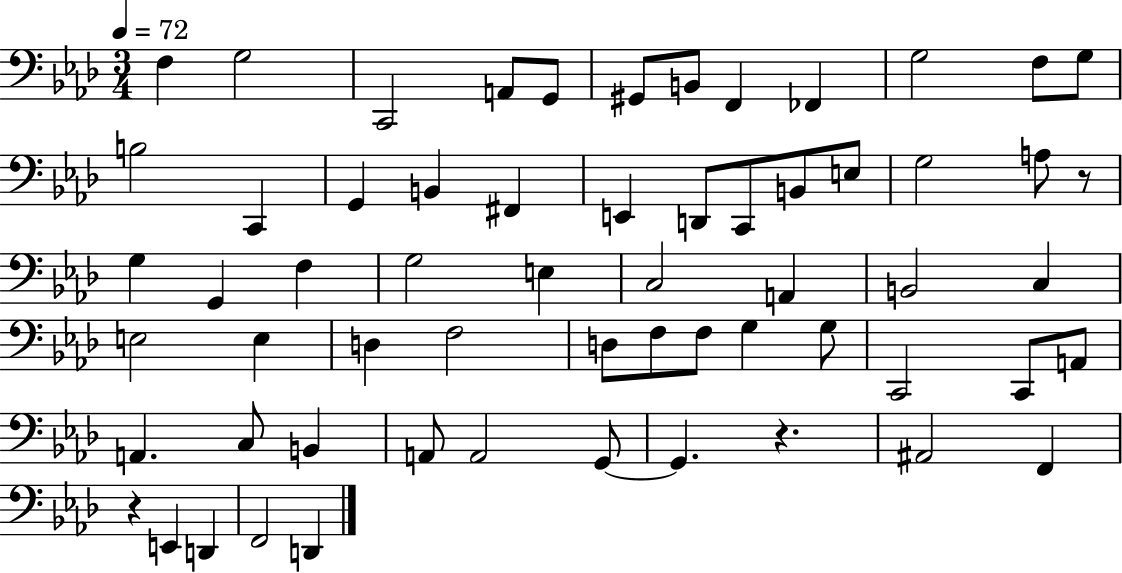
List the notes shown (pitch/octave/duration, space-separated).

F3/q G3/h C2/h A2/e G2/e G#2/e B2/e F2/q Fb2/q G3/h F3/e G3/e B3/h C2/q G2/q B2/q F#2/q E2/q D2/e C2/e B2/e E3/e G3/h A3/e R/e G3/q G2/q F3/q G3/h E3/q C3/h A2/q B2/h C3/q E3/h E3/q D3/q F3/h D3/e F3/e F3/e G3/q G3/e C2/h C2/e A2/e A2/q. C3/e B2/q A2/e A2/h G2/e G2/q. R/q. A#2/h F2/q R/q E2/q D2/q F2/h D2/q